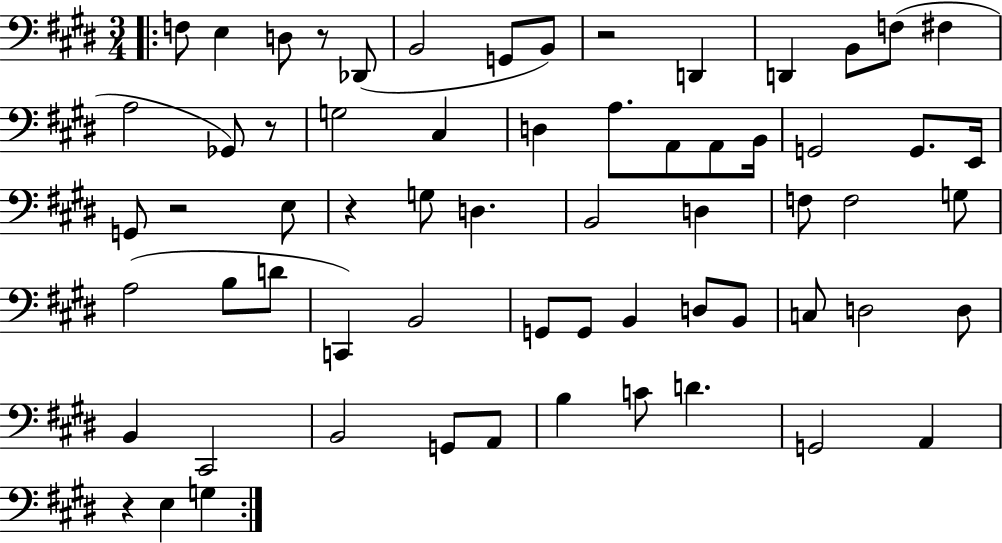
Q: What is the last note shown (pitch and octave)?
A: G3